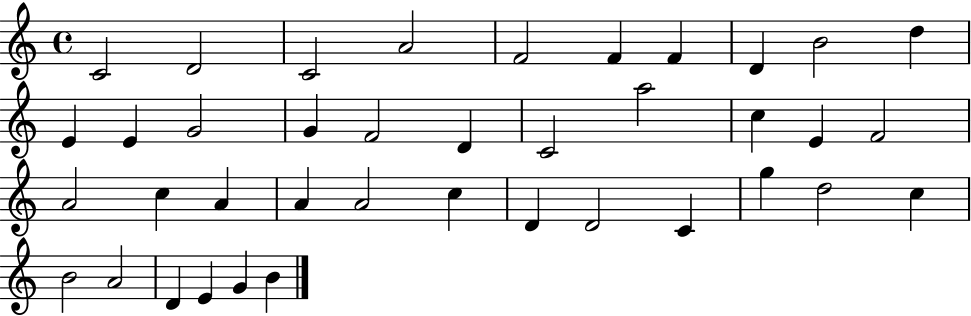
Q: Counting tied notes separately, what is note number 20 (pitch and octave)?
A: E4